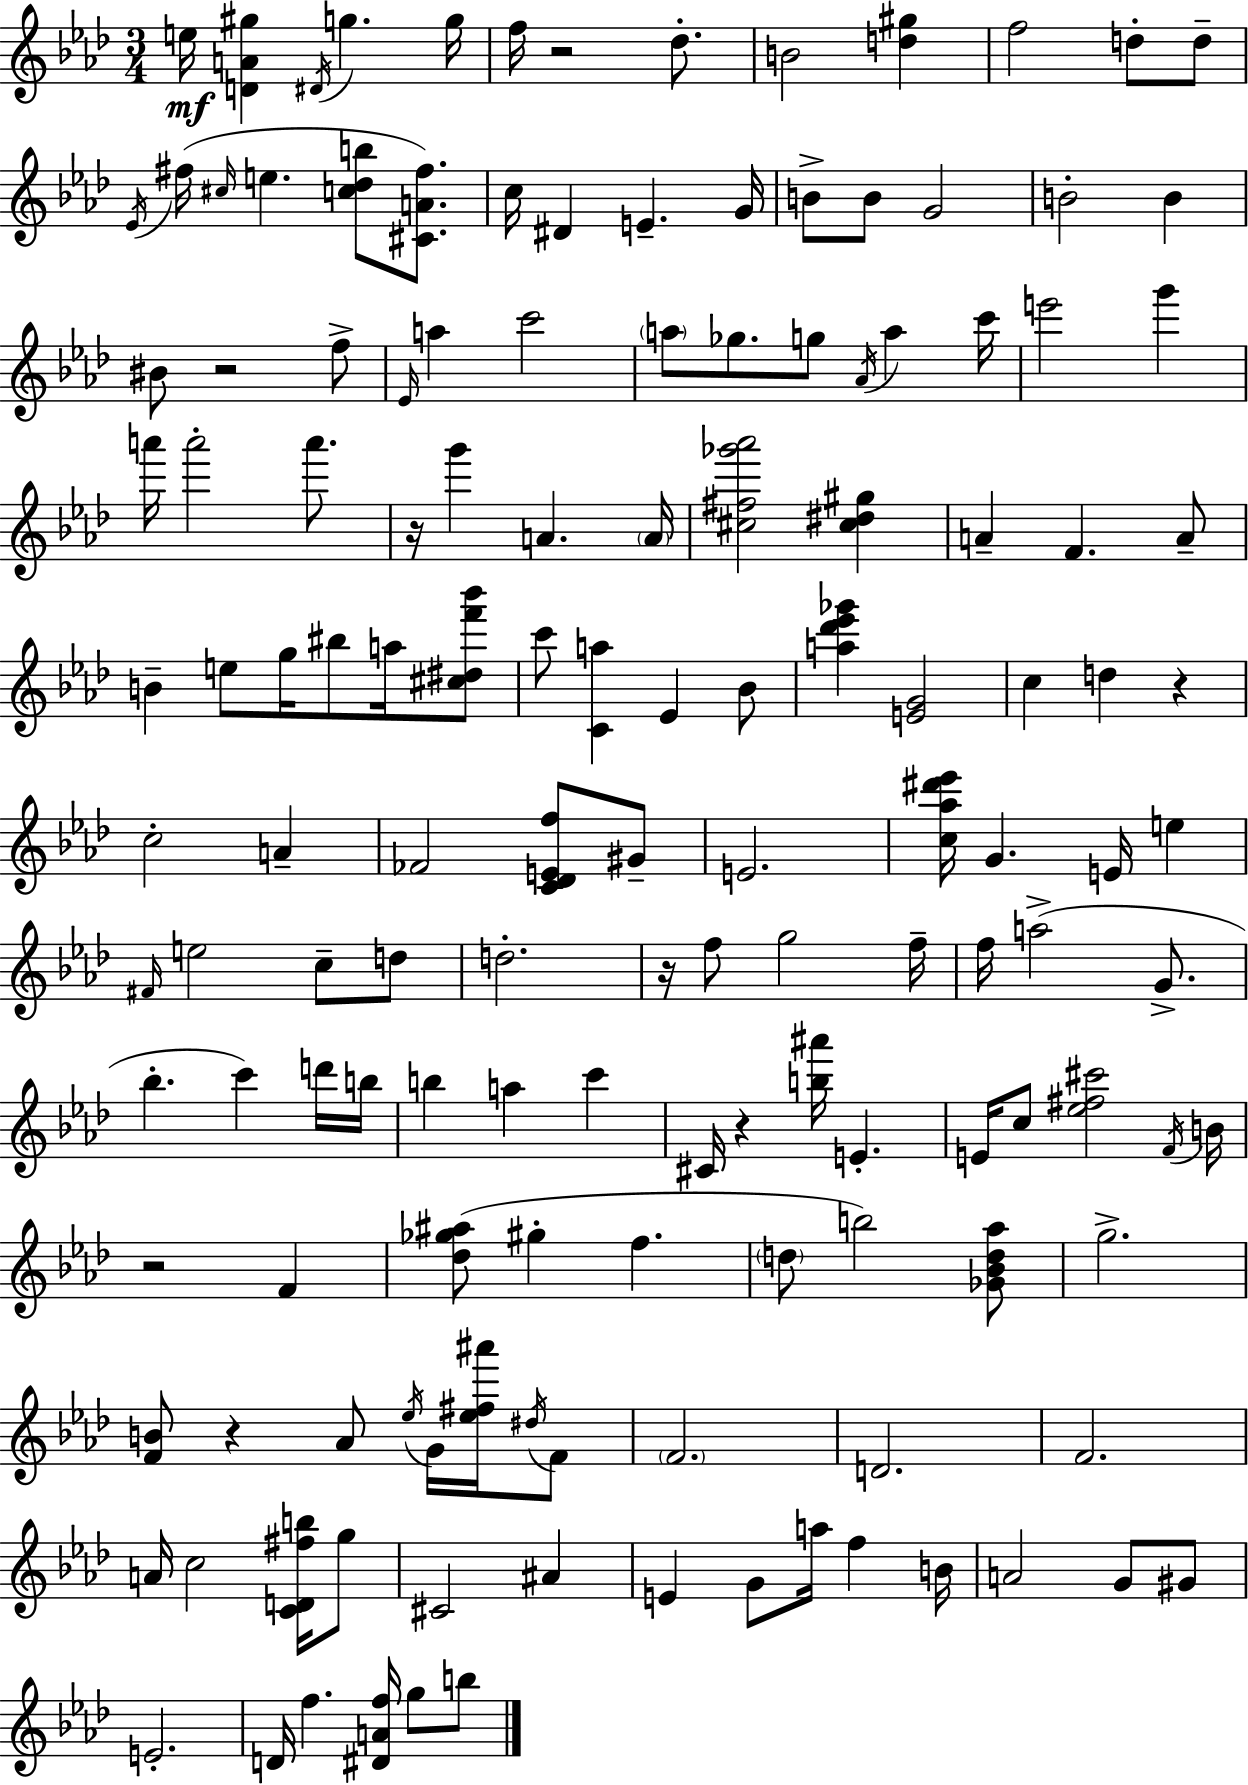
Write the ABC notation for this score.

X:1
T:
M:3/4
L:1/8
K:Ab
!mf!=e/2 [=D=A^g]2 {/^D/2} =g3 =g/2 | f/2 z4 .d3/2 | =B4 [=d^g]2 | f4 .=d !tenuto!=d |
{/E/2} (^f/2 {^c/2} =e3 [=cd=b] [^C=A^f]3/2) | c/2 ^D2 !tenuto!=E3 G/2 | !accent!=B =B G4 | .=B4 =B2 |
^B z4 !accent!f | {E/2} =a2 c'4 | =a _g3/2 =g {/_A/2} =a2 c'/2 | =e'4 g'2 |
=a'/2 .=a'4 =a'3/2 | z/2 g'2 =A3 =A/2 | [^c^f_g'a']4 [^c^d^g]2 | !tenuto!=A2 F3 !tenuto!=A |
!tenuto!=B2 =e g/2 ^b =a/2 [^c^df'_b'] | c' [C=a]2 E2 B | [=ad'e'_g']2 [=E=G]4 | c2 =d2 z2 |
.c4 !tenuto!=A2 | _F4 [CD=E=f] !tenuto!^G | =E6 | [ca^d'e']/2 G3 =E/2 =e2 |
{^F/2} =e4 !tenuto!c =d | .=d6 | z/2 f g4 !tenuto!f/2 | f/2 (!accent!=a4 !accent!G3/2 |
.b3 c'2) =d'/2 =b/2 | =b2 =a2 c'2 | ^C/2 z2 [=b^a']/2 .=E3 | =E/2 c [_e^f^c']4 {/=F/2} =B/2 |
z4 F2 | ([d_g^a] .^g2 f3 | =d =b4) [_G_B=da] | !accent!g6 |
[F=B] z2 A {/e/2} G/2 [e^f^a']/2 {/^d/2} =F | F6 | =D6 | F6 |
=A/2 c4 [C=D^f=b]/2 g | ^C4 ^A2 | =E2 G =a/2 f2 =B/2 | =A4 G ^G |
.=E6 | =D/2 f3 [^D=Af]/2 g =b |]